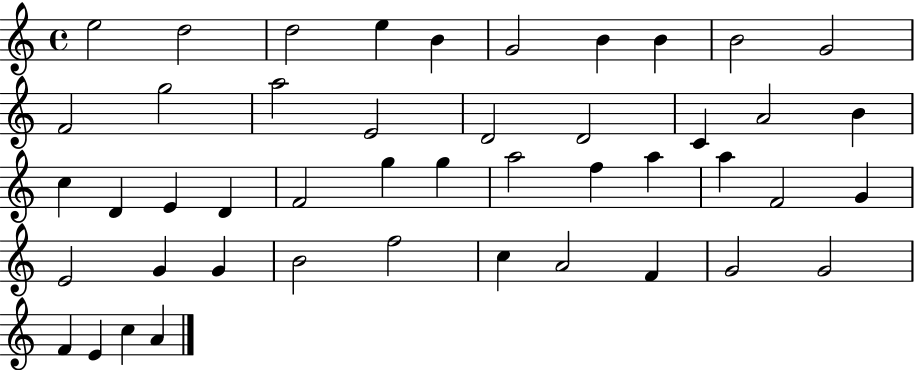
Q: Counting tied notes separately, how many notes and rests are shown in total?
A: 46